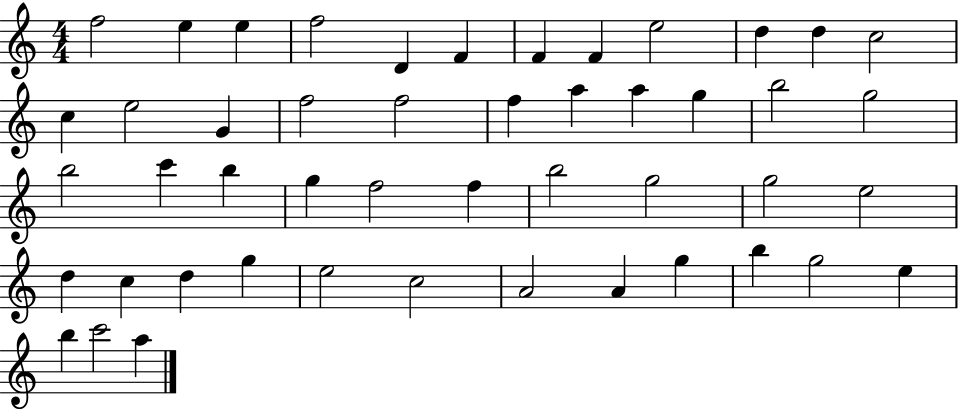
X:1
T:
M:4/4
L:1/8
K:C
f4 e2 e2 | f4 D2 F2 | F2 F2 e4 | d2 d2 c4 |
c2 e4 G2 | f4 f4 | f2 a2 a2 g2 | b4 g4 |
b4 c'2 b2 | g2 f4 f2 | b4 g4 | g4 e4 |
d2 c2 d2 g2 | e4 c4 | A4 A2 g2 | b2 g4 e2 |
b2 c'4 a2 |]